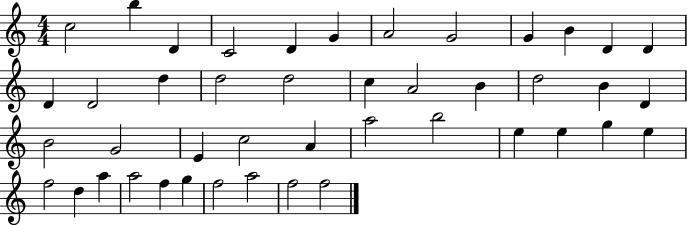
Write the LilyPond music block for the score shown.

{
  \clef treble
  \numericTimeSignature
  \time 4/4
  \key c \major
  c''2 b''4 d'4 | c'2 d'4 g'4 | a'2 g'2 | g'4 b'4 d'4 d'4 | \break d'4 d'2 d''4 | d''2 d''2 | c''4 a'2 b'4 | d''2 b'4 d'4 | \break b'2 g'2 | e'4 c''2 a'4 | a''2 b''2 | e''4 e''4 g''4 e''4 | \break f''2 d''4 a''4 | a''2 f''4 g''4 | f''2 a''2 | f''2 f''2 | \break \bar "|."
}